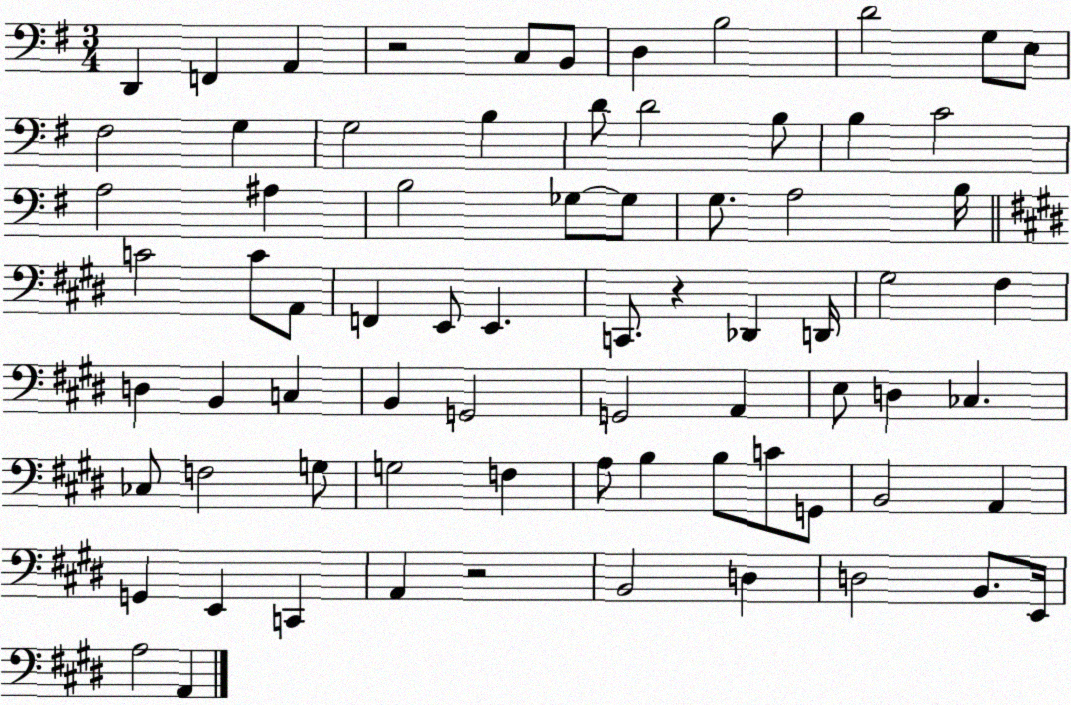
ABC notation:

X:1
T:
M:3/4
L:1/8
K:G clef=bass
D,,2 =F,,2 A,,2 | z4 C, B,, | D,2 B,4 | D4 G, E, |
F,4 G,2 | G,4 B,2 | D D4 B, | B,2 C4 |
A,4 ^A,2 | B,4 _G,- _G, | G,3/2 A,4 B,/2 ||
K:E clef=bass
=C4 =C A,, | =F,,2 E,, E,,3 | =C,,3/2 z2 _D,,2 =D,,/2 | G,4 F,2 |
=D,2 B,,2 =C,2 | B,,2 =G,,4 | =G,,4 A,,2 | E, =D,2 _C,3 |
_C, =F,4 =G, | =G,4 =F,2 | A, B,2 B, =C =G,, | B,,4 A,,2 |
=G,,2 E,,2 =C,,2 | A,,2 z4 | B,,4 =D,2 | =D,4 B,,3/2 E,,/2 |
A,4 A,,2 |]